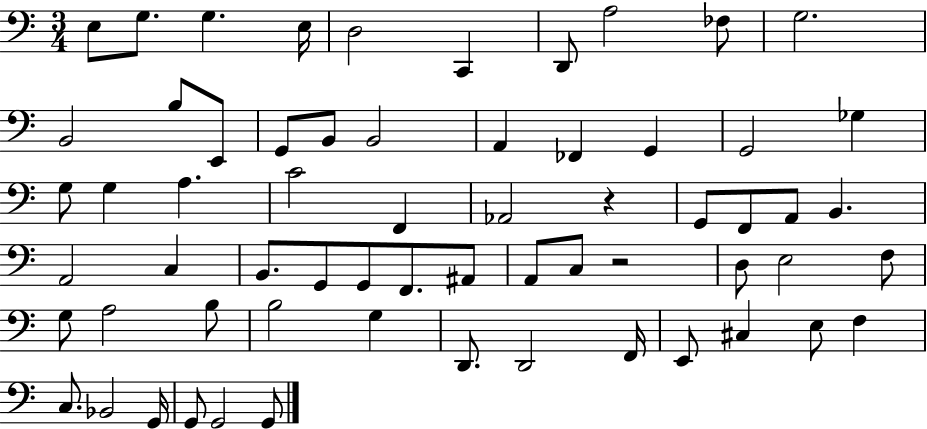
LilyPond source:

{
  \clef bass
  \numericTimeSignature
  \time 3/4
  \key c \major
  e8 g8. g4. e16 | d2 c,4 | d,8 a2 fes8 | g2. | \break b,2 b8 e,8 | g,8 b,8 b,2 | a,4 fes,4 g,4 | g,2 ges4 | \break g8 g4 a4. | c'2 f,4 | aes,2 r4 | g,8 f,8 a,8 b,4. | \break a,2 c4 | b,8. g,8 g,8 f,8. ais,8 | a,8 c8 r2 | d8 e2 f8 | \break g8 a2 b8 | b2 g4 | d,8. d,2 f,16 | e,8 cis4 e8 f4 | \break c8. bes,2 g,16 | g,8 g,2 g,8 | \bar "|."
}